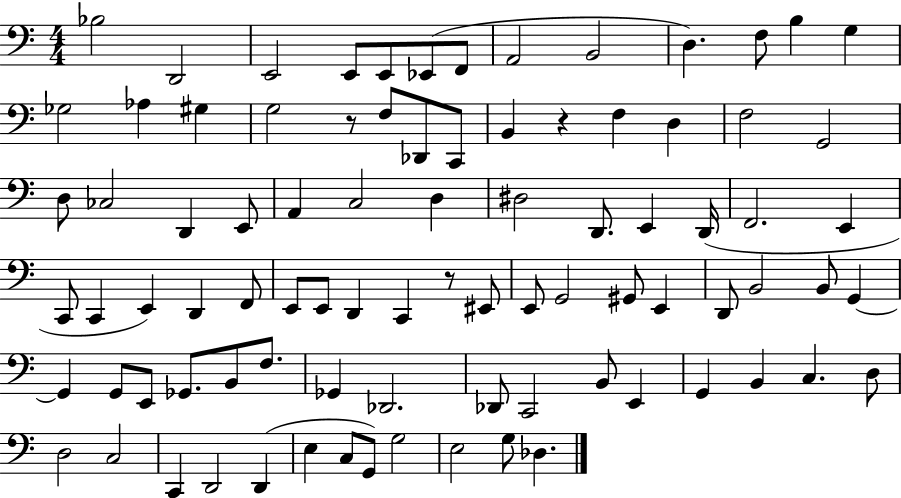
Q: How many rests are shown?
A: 3